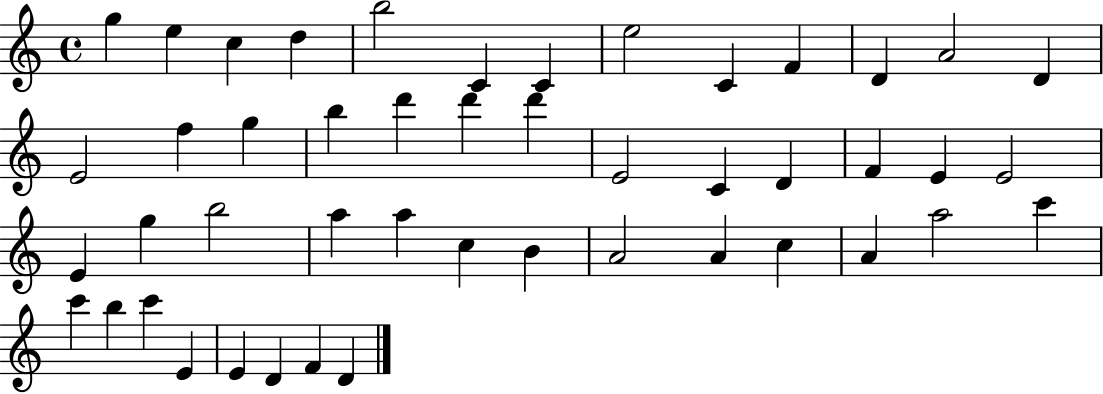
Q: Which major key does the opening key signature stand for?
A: C major